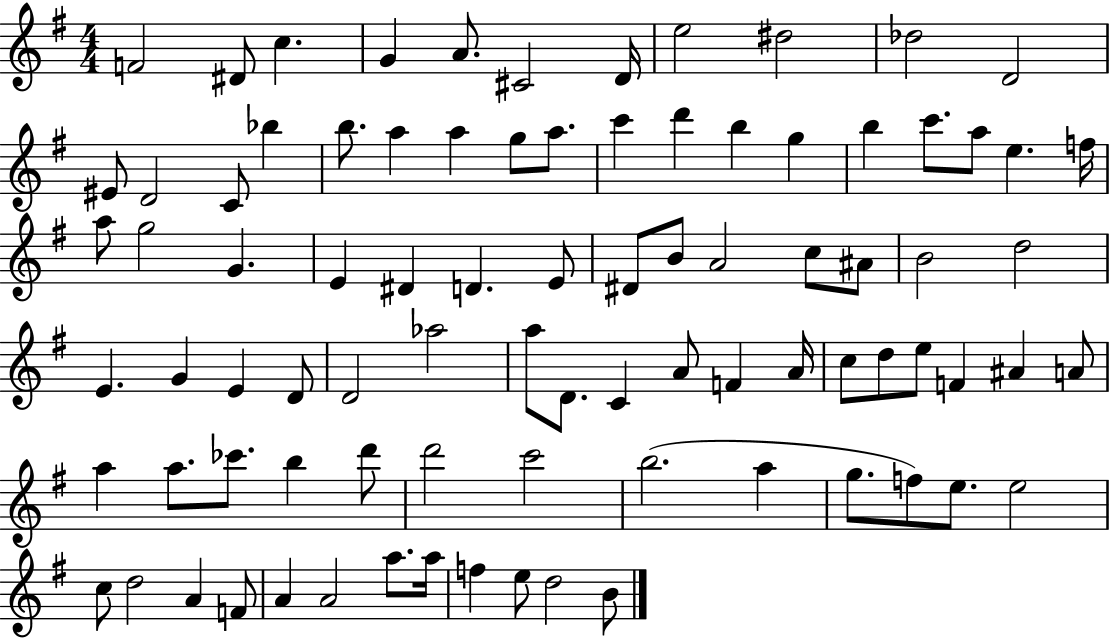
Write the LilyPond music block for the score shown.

{
  \clef treble
  \numericTimeSignature
  \time 4/4
  \key g \major
  f'2 dis'8 c''4. | g'4 a'8. cis'2 d'16 | e''2 dis''2 | des''2 d'2 | \break eis'8 d'2 c'8 bes''4 | b''8. a''4 a''4 g''8 a''8. | c'''4 d'''4 b''4 g''4 | b''4 c'''8. a''8 e''4. f''16 | \break a''8 g''2 g'4. | e'4 dis'4 d'4. e'8 | dis'8 b'8 a'2 c''8 ais'8 | b'2 d''2 | \break e'4. g'4 e'4 d'8 | d'2 aes''2 | a''8 d'8. c'4 a'8 f'4 a'16 | c''8 d''8 e''8 f'4 ais'4 a'8 | \break a''4 a''8. ces'''8. b''4 d'''8 | d'''2 c'''2 | b''2.( a''4 | g''8. f''8) e''8. e''2 | \break c''8 d''2 a'4 f'8 | a'4 a'2 a''8. a''16 | f''4 e''8 d''2 b'8 | \bar "|."
}